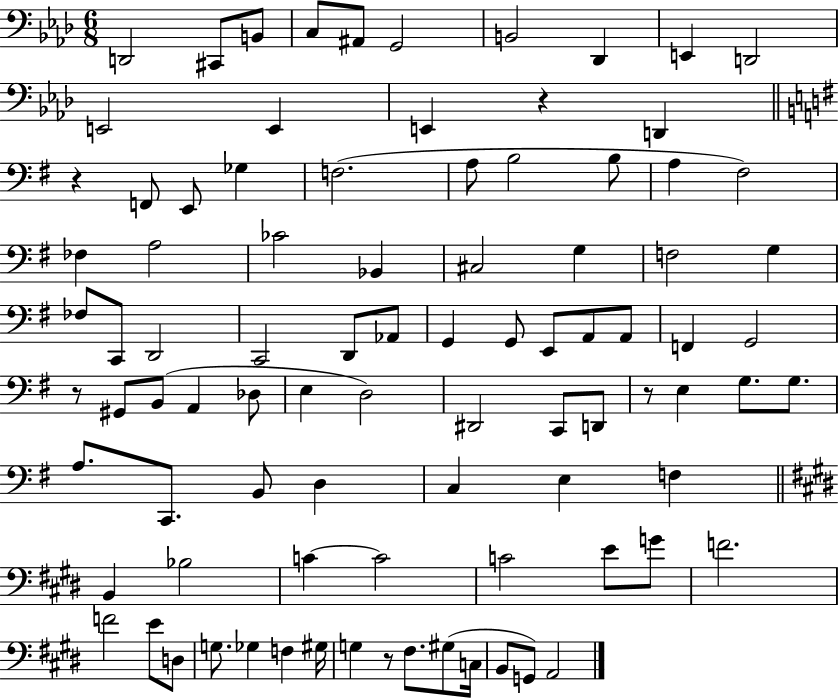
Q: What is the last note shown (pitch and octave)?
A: A2